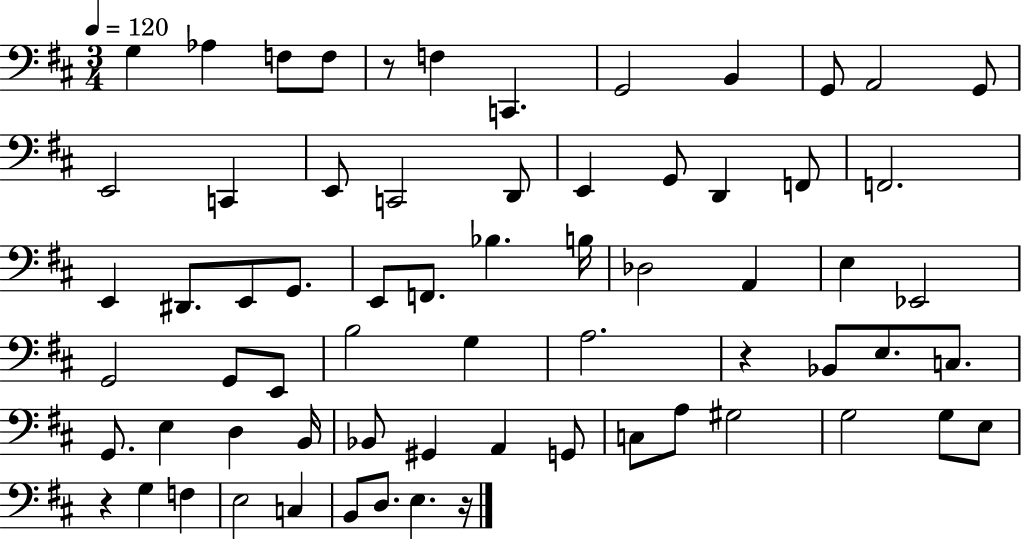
{
  \clef bass
  \numericTimeSignature
  \time 3/4
  \key d \major
  \tempo 4 = 120
  g4 aes4 f8 f8 | r8 f4 c,4. | g,2 b,4 | g,8 a,2 g,8 | \break e,2 c,4 | e,8 c,2 d,8 | e,4 g,8 d,4 f,8 | f,2. | \break e,4 dis,8. e,8 g,8. | e,8 f,8. bes4. b16 | des2 a,4 | e4 ees,2 | \break g,2 g,8 e,8 | b2 g4 | a2. | r4 bes,8 e8. c8. | \break g,8. e4 d4 b,16 | bes,8 gis,4 a,4 g,8 | c8 a8 gis2 | g2 g8 e8 | \break r4 g4 f4 | e2 c4 | b,8 d8. e4. r16 | \bar "|."
}